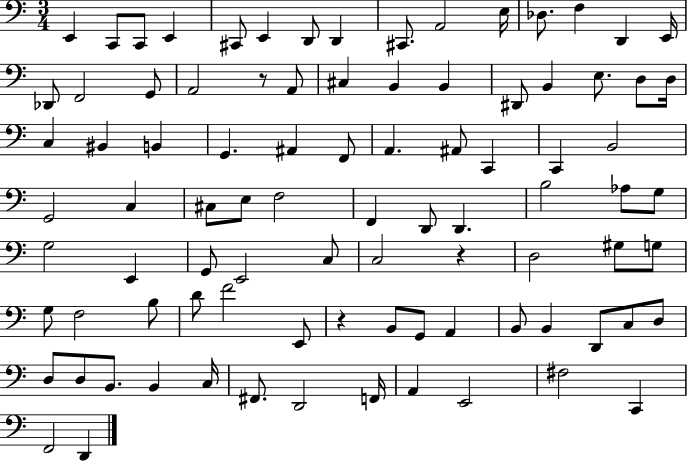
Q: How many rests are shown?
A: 3